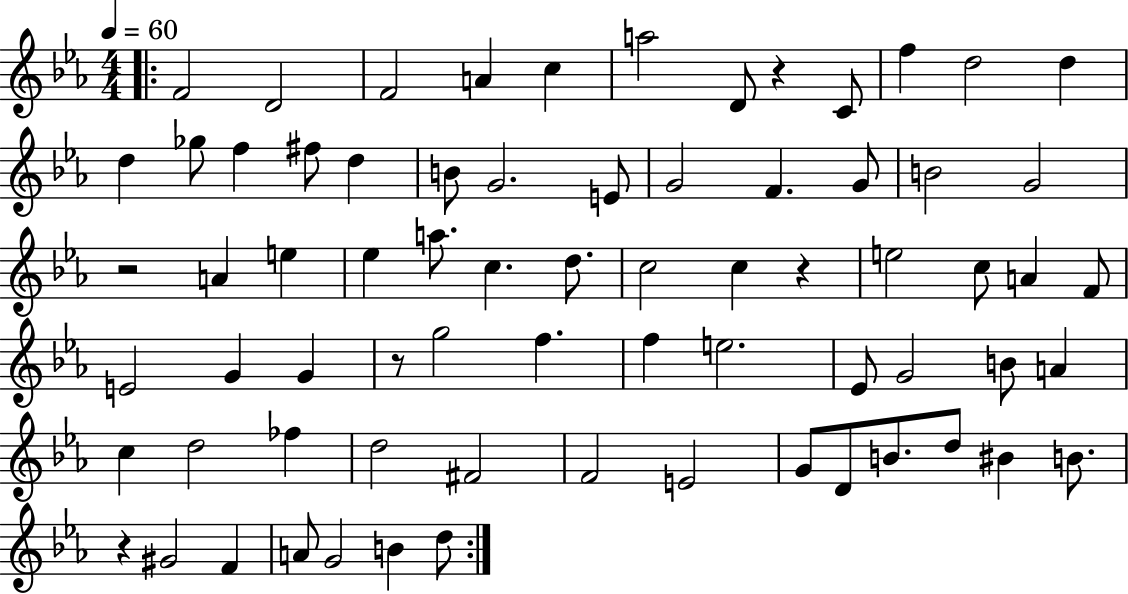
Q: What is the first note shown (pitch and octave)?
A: F4